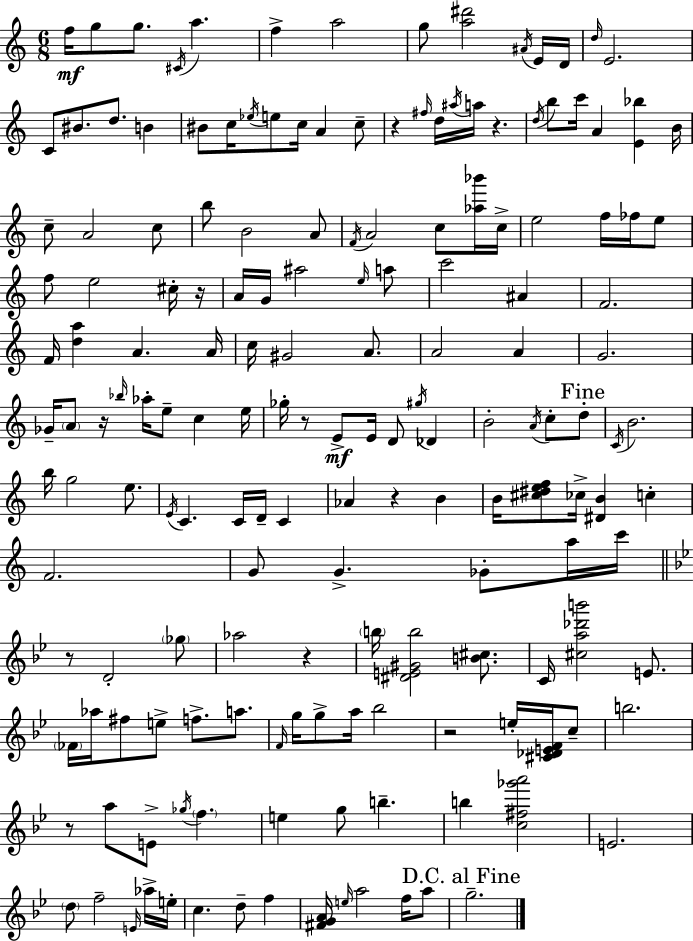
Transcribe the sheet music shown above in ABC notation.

X:1
T:
M:6/8
L:1/8
K:C
!mf!f/2 g g3/2 {/^C/2} a3 | !accent!f2 a4 | g [a^d']4 {/^A/2} E/2 =D/2 | {d/2} E6 |
C ^B3/2 d3/2 =B2 | ^B c/2 {/_e/2} =e c/2 A2 !tenuto!c | z2 {^f/2} d/2 {/^a/2} =a/2 z3 | {/d/2} b c'/2 A2 [E_b]2 =B/2 |
!tenuto!c A4 c | b B4 A | {/F/2} A4 c [_a_b']/2 !accent!c/2 | e4 f/2 _f/2 e |
f e4 .^c/2 z/2 | A/2 G/2 ^a4 {e/2} =a | c'4 ^A2 | F6 |
F/2 [da]2 A3 A/2 | c/2 ^G4 A3/2 | A4 A2 | G6 |
!tenuto!_G/2 A z/2 {_b/2} ._a/2 !tenuto!e c2 e/2 | ._g/2 z !mf!!accent!E E/2 D {/^g/2} _D2 | .B4 {/A/2} .c .d "^Fine"| {/C/2} B6 |
b/2 g4 e3/2 | {/E/2} C3 C/2 !tenuto!D/2 C2 | _A2 z2 B2 | B/2 [^c^def] !accent!_c/2 [^DB]2 .=c2 |
F6 | G !accent!G3 ._G a/2 c'/2 ||
K:Gm
z .D4 _g | _a4 z2 | =b/2 [^D=E^G=b]4 [=B^c]3/2 | C/2 [^ca_d'=b']4 =E3/2 |
_F/2 _a/2 ^f !accent!=e !accent!=f3/2 =a3/2 | {F/2} g/2 !accent!g a/2 b4 | z4 .=e/2 [^C_D=EF]/2 !tenuto!=c | =b6 |
z a !accent!=E {/_g/2} f3 | =e2 g !tenuto!=b3 | =b2 [c^f_g'a']4 | =E6 |
d !tenuto!f4 {=E/2} !accent!_a/2 .=e/2 | c3 !tenuto!d f2 | [^FGA]/2 {=e/2} a4 =f/2 a | !tenuto!g6 "^D.C. al Fine"|]